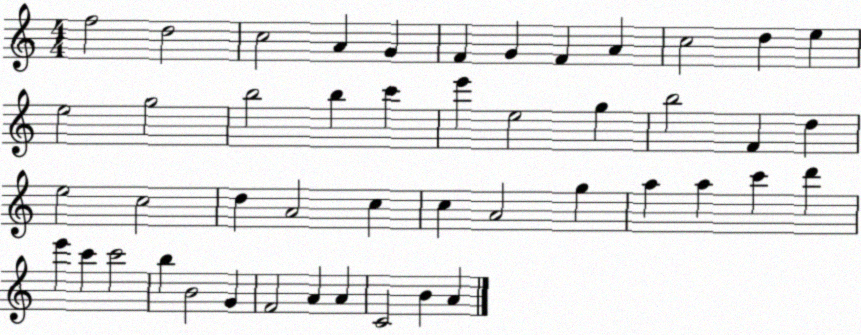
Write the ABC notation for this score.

X:1
T:
M:4/4
L:1/8
K:C
f4 d4 | c4 A2 G2 | F2 G2 F2 A2 | c4 d2 e2 |
e4 g4 | b4 b2 c'2 | e'2 e4 g2 | b4 F2 d2 |
e4 c4 | d2 A4 c2 | c2 A4 g2 | a2 a2 c'2 d'2 |
e'2 c'2 c'4 | b2 B4 G2 | F4 A2 A2 | C4 B2 A2 |]